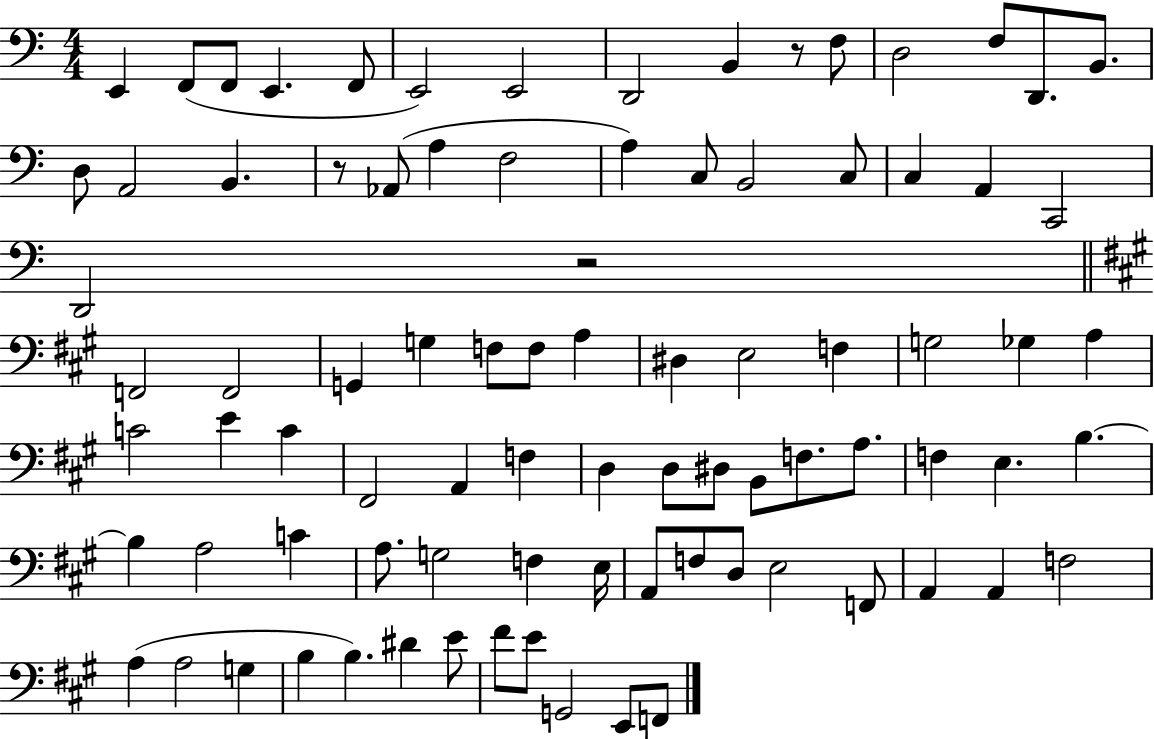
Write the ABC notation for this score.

X:1
T:
M:4/4
L:1/8
K:C clef=bass
E,,2 (F,, F,, E,,3 F,, | E,,4) E,,4 | D,,4 B,,2 z F, | D,4 F, D,,3/2 B,,3/2 |
D, A,,4 B,,3 | z (_A,, =A,2 F,4 | A,2) C, B,,4 C, | C,2 A,,2 C,,4 |
D,,4 z4 ||
K:A clef=bass
=F,,4 =F,,4 | =G,,2 =G,2 =F, =F, A,2 | ^D,2 E,4 =F,2 | =G,4 _G,2 A,2 |
=C4 E2 =C2 | F,,4 A,,2 =F,2 | D,2 D, ^D, B,, =F,3/2 A,3/2 | =F,2 E,3 B,3- |
B,2 A,4 =C2 | A,3/2 =G,4 =F,2 E,/2 | A,, =F, D, E,4 =F,, | A,,2 A,,2 =F,4 |
(A,2 A,4 =G,2 | B,2 B,3) ^D2 E | F E =G,,4 E,, =F,, |]